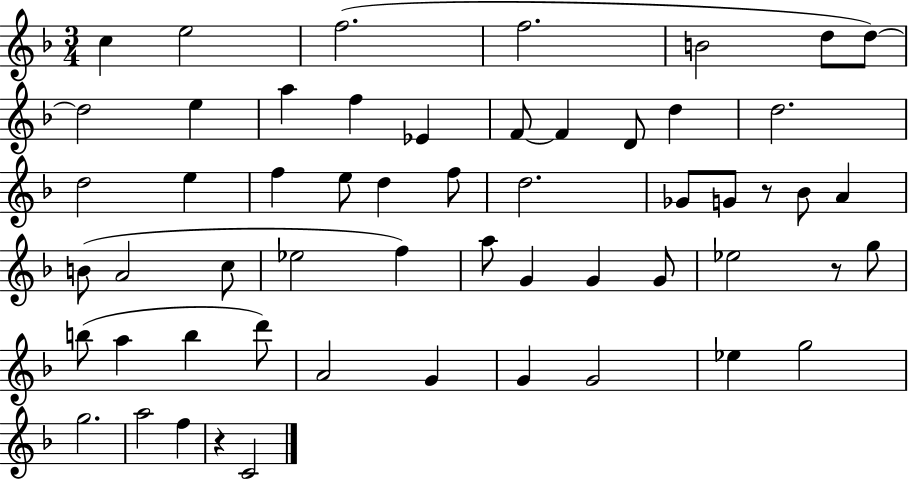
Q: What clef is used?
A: treble